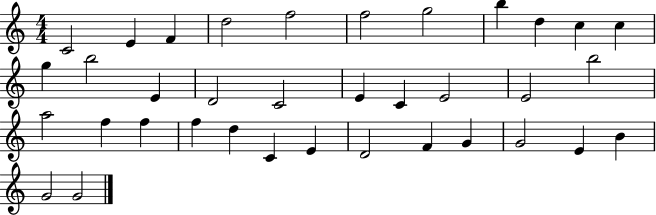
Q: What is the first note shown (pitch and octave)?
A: C4